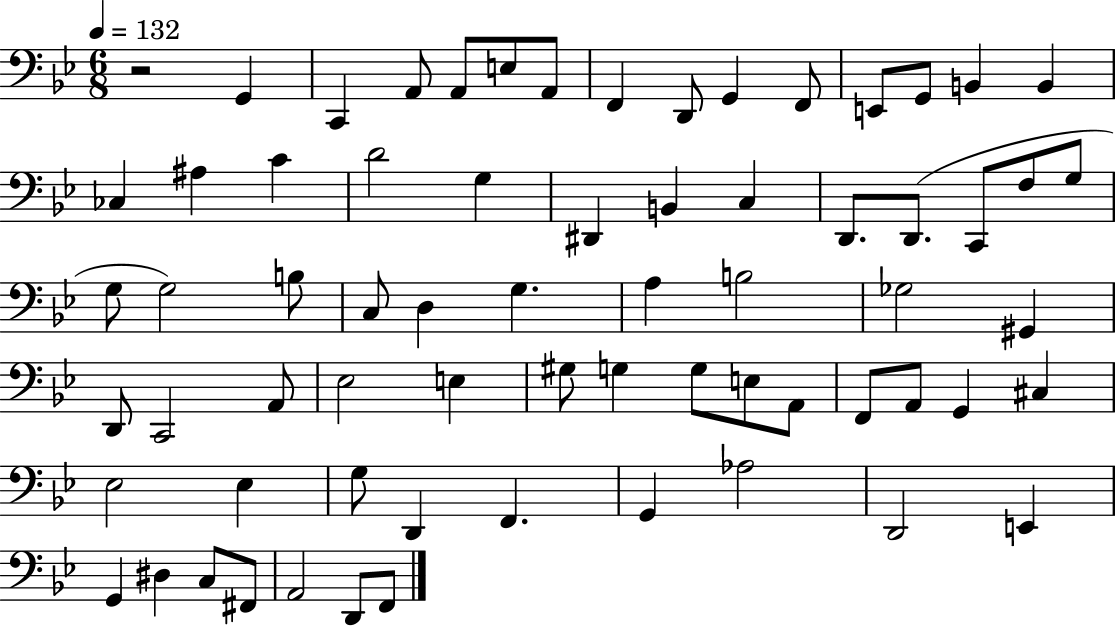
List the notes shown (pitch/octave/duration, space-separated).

R/h G2/q C2/q A2/e A2/e E3/e A2/e F2/q D2/e G2/q F2/e E2/e G2/e B2/q B2/q Cb3/q A#3/q C4/q D4/h G3/q D#2/q B2/q C3/q D2/e. D2/e. C2/e F3/e G3/e G3/e G3/h B3/e C3/e D3/q G3/q. A3/q B3/h Gb3/h G#2/q D2/e C2/h A2/e Eb3/h E3/q G#3/e G3/q G3/e E3/e A2/e F2/e A2/e G2/q C#3/q Eb3/h Eb3/q G3/e D2/q F2/q. G2/q Ab3/h D2/h E2/q G2/q D#3/q C3/e F#2/e A2/h D2/e F2/e